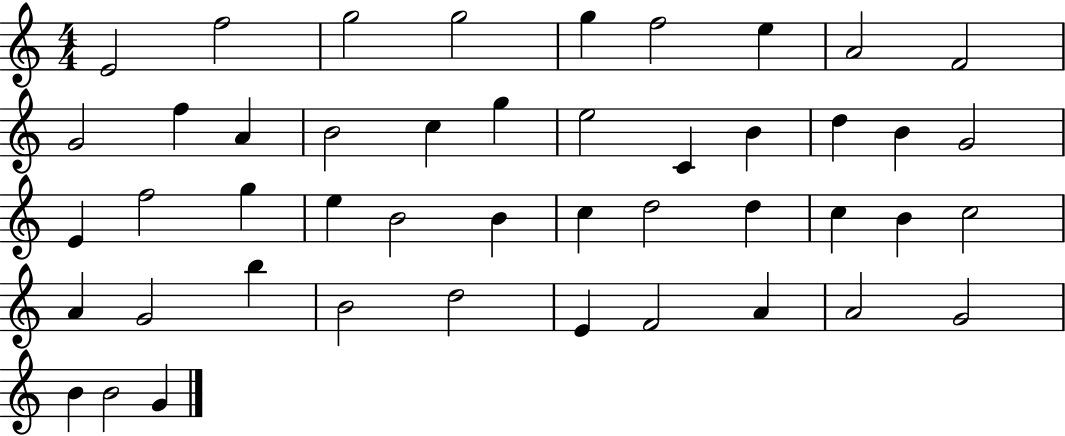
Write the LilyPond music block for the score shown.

{
  \clef treble
  \numericTimeSignature
  \time 4/4
  \key c \major
  e'2 f''2 | g''2 g''2 | g''4 f''2 e''4 | a'2 f'2 | \break g'2 f''4 a'4 | b'2 c''4 g''4 | e''2 c'4 b'4 | d''4 b'4 g'2 | \break e'4 f''2 g''4 | e''4 b'2 b'4 | c''4 d''2 d''4 | c''4 b'4 c''2 | \break a'4 g'2 b''4 | b'2 d''2 | e'4 f'2 a'4 | a'2 g'2 | \break b'4 b'2 g'4 | \bar "|."
}